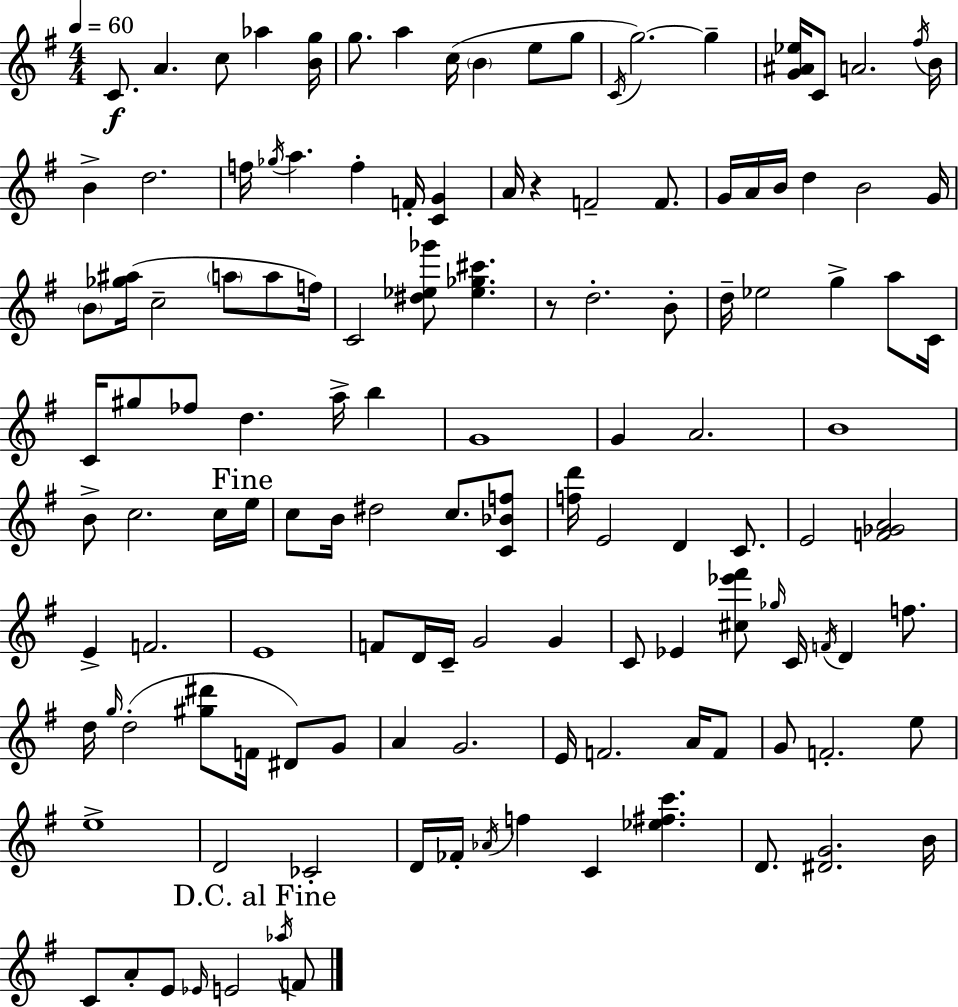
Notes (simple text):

C4/e. A4/q. C5/e Ab5/q [B4,G5]/s G5/e. A5/q C5/s B4/q E5/e G5/e {C4/s} G5/h. G5/q [G4,A#4,Eb5]/s C4/e A4/h. {F#5/s} B4/s B4/q D5/h. F5/s {Gb5/s} A5/q. F5/q F4/s [C4,G4]/q A4/s R/q F4/h F4/e. G4/s A4/s B4/s D5/q B4/h G4/s B4/e [Gb5,A#5]/s C5/h A5/e A5/e F5/s C4/h [D#5,Eb5,Gb6]/e [Eb5,Gb5,C#6]/q. R/e D5/h. B4/e D5/s Eb5/h G5/q A5/e C4/s C4/s G#5/e Fb5/e D5/q. A5/s B5/q G4/w G4/q A4/h. B4/w B4/e C5/h. C5/s E5/s C5/e B4/s D#5/h C5/e. [C4,Bb4,F5]/e [F5,D6]/s E4/h D4/q C4/e. E4/h [F4,Gb4,A4]/h E4/q F4/h. E4/w F4/e D4/s C4/s G4/h G4/q C4/e Eb4/q [C#5,Eb6,F#6]/e {Gb5/s} C4/s {F4/s} D4/q F5/e. D5/s {G5/s} D5/h [G#5,D#6]/e F4/s D#4/e G4/e A4/q G4/h. E4/s F4/h. A4/s F4/e G4/e F4/h. E5/e E5/w D4/h Cb4/h D4/s Fb4/s {Ab4/s} F5/q C4/q [Eb5,F#5,C6]/q. D4/e. [D#4,G4]/h. B4/s C4/e A4/e E4/e {Eb4/s} E4/h {Ab5/s} F4/e